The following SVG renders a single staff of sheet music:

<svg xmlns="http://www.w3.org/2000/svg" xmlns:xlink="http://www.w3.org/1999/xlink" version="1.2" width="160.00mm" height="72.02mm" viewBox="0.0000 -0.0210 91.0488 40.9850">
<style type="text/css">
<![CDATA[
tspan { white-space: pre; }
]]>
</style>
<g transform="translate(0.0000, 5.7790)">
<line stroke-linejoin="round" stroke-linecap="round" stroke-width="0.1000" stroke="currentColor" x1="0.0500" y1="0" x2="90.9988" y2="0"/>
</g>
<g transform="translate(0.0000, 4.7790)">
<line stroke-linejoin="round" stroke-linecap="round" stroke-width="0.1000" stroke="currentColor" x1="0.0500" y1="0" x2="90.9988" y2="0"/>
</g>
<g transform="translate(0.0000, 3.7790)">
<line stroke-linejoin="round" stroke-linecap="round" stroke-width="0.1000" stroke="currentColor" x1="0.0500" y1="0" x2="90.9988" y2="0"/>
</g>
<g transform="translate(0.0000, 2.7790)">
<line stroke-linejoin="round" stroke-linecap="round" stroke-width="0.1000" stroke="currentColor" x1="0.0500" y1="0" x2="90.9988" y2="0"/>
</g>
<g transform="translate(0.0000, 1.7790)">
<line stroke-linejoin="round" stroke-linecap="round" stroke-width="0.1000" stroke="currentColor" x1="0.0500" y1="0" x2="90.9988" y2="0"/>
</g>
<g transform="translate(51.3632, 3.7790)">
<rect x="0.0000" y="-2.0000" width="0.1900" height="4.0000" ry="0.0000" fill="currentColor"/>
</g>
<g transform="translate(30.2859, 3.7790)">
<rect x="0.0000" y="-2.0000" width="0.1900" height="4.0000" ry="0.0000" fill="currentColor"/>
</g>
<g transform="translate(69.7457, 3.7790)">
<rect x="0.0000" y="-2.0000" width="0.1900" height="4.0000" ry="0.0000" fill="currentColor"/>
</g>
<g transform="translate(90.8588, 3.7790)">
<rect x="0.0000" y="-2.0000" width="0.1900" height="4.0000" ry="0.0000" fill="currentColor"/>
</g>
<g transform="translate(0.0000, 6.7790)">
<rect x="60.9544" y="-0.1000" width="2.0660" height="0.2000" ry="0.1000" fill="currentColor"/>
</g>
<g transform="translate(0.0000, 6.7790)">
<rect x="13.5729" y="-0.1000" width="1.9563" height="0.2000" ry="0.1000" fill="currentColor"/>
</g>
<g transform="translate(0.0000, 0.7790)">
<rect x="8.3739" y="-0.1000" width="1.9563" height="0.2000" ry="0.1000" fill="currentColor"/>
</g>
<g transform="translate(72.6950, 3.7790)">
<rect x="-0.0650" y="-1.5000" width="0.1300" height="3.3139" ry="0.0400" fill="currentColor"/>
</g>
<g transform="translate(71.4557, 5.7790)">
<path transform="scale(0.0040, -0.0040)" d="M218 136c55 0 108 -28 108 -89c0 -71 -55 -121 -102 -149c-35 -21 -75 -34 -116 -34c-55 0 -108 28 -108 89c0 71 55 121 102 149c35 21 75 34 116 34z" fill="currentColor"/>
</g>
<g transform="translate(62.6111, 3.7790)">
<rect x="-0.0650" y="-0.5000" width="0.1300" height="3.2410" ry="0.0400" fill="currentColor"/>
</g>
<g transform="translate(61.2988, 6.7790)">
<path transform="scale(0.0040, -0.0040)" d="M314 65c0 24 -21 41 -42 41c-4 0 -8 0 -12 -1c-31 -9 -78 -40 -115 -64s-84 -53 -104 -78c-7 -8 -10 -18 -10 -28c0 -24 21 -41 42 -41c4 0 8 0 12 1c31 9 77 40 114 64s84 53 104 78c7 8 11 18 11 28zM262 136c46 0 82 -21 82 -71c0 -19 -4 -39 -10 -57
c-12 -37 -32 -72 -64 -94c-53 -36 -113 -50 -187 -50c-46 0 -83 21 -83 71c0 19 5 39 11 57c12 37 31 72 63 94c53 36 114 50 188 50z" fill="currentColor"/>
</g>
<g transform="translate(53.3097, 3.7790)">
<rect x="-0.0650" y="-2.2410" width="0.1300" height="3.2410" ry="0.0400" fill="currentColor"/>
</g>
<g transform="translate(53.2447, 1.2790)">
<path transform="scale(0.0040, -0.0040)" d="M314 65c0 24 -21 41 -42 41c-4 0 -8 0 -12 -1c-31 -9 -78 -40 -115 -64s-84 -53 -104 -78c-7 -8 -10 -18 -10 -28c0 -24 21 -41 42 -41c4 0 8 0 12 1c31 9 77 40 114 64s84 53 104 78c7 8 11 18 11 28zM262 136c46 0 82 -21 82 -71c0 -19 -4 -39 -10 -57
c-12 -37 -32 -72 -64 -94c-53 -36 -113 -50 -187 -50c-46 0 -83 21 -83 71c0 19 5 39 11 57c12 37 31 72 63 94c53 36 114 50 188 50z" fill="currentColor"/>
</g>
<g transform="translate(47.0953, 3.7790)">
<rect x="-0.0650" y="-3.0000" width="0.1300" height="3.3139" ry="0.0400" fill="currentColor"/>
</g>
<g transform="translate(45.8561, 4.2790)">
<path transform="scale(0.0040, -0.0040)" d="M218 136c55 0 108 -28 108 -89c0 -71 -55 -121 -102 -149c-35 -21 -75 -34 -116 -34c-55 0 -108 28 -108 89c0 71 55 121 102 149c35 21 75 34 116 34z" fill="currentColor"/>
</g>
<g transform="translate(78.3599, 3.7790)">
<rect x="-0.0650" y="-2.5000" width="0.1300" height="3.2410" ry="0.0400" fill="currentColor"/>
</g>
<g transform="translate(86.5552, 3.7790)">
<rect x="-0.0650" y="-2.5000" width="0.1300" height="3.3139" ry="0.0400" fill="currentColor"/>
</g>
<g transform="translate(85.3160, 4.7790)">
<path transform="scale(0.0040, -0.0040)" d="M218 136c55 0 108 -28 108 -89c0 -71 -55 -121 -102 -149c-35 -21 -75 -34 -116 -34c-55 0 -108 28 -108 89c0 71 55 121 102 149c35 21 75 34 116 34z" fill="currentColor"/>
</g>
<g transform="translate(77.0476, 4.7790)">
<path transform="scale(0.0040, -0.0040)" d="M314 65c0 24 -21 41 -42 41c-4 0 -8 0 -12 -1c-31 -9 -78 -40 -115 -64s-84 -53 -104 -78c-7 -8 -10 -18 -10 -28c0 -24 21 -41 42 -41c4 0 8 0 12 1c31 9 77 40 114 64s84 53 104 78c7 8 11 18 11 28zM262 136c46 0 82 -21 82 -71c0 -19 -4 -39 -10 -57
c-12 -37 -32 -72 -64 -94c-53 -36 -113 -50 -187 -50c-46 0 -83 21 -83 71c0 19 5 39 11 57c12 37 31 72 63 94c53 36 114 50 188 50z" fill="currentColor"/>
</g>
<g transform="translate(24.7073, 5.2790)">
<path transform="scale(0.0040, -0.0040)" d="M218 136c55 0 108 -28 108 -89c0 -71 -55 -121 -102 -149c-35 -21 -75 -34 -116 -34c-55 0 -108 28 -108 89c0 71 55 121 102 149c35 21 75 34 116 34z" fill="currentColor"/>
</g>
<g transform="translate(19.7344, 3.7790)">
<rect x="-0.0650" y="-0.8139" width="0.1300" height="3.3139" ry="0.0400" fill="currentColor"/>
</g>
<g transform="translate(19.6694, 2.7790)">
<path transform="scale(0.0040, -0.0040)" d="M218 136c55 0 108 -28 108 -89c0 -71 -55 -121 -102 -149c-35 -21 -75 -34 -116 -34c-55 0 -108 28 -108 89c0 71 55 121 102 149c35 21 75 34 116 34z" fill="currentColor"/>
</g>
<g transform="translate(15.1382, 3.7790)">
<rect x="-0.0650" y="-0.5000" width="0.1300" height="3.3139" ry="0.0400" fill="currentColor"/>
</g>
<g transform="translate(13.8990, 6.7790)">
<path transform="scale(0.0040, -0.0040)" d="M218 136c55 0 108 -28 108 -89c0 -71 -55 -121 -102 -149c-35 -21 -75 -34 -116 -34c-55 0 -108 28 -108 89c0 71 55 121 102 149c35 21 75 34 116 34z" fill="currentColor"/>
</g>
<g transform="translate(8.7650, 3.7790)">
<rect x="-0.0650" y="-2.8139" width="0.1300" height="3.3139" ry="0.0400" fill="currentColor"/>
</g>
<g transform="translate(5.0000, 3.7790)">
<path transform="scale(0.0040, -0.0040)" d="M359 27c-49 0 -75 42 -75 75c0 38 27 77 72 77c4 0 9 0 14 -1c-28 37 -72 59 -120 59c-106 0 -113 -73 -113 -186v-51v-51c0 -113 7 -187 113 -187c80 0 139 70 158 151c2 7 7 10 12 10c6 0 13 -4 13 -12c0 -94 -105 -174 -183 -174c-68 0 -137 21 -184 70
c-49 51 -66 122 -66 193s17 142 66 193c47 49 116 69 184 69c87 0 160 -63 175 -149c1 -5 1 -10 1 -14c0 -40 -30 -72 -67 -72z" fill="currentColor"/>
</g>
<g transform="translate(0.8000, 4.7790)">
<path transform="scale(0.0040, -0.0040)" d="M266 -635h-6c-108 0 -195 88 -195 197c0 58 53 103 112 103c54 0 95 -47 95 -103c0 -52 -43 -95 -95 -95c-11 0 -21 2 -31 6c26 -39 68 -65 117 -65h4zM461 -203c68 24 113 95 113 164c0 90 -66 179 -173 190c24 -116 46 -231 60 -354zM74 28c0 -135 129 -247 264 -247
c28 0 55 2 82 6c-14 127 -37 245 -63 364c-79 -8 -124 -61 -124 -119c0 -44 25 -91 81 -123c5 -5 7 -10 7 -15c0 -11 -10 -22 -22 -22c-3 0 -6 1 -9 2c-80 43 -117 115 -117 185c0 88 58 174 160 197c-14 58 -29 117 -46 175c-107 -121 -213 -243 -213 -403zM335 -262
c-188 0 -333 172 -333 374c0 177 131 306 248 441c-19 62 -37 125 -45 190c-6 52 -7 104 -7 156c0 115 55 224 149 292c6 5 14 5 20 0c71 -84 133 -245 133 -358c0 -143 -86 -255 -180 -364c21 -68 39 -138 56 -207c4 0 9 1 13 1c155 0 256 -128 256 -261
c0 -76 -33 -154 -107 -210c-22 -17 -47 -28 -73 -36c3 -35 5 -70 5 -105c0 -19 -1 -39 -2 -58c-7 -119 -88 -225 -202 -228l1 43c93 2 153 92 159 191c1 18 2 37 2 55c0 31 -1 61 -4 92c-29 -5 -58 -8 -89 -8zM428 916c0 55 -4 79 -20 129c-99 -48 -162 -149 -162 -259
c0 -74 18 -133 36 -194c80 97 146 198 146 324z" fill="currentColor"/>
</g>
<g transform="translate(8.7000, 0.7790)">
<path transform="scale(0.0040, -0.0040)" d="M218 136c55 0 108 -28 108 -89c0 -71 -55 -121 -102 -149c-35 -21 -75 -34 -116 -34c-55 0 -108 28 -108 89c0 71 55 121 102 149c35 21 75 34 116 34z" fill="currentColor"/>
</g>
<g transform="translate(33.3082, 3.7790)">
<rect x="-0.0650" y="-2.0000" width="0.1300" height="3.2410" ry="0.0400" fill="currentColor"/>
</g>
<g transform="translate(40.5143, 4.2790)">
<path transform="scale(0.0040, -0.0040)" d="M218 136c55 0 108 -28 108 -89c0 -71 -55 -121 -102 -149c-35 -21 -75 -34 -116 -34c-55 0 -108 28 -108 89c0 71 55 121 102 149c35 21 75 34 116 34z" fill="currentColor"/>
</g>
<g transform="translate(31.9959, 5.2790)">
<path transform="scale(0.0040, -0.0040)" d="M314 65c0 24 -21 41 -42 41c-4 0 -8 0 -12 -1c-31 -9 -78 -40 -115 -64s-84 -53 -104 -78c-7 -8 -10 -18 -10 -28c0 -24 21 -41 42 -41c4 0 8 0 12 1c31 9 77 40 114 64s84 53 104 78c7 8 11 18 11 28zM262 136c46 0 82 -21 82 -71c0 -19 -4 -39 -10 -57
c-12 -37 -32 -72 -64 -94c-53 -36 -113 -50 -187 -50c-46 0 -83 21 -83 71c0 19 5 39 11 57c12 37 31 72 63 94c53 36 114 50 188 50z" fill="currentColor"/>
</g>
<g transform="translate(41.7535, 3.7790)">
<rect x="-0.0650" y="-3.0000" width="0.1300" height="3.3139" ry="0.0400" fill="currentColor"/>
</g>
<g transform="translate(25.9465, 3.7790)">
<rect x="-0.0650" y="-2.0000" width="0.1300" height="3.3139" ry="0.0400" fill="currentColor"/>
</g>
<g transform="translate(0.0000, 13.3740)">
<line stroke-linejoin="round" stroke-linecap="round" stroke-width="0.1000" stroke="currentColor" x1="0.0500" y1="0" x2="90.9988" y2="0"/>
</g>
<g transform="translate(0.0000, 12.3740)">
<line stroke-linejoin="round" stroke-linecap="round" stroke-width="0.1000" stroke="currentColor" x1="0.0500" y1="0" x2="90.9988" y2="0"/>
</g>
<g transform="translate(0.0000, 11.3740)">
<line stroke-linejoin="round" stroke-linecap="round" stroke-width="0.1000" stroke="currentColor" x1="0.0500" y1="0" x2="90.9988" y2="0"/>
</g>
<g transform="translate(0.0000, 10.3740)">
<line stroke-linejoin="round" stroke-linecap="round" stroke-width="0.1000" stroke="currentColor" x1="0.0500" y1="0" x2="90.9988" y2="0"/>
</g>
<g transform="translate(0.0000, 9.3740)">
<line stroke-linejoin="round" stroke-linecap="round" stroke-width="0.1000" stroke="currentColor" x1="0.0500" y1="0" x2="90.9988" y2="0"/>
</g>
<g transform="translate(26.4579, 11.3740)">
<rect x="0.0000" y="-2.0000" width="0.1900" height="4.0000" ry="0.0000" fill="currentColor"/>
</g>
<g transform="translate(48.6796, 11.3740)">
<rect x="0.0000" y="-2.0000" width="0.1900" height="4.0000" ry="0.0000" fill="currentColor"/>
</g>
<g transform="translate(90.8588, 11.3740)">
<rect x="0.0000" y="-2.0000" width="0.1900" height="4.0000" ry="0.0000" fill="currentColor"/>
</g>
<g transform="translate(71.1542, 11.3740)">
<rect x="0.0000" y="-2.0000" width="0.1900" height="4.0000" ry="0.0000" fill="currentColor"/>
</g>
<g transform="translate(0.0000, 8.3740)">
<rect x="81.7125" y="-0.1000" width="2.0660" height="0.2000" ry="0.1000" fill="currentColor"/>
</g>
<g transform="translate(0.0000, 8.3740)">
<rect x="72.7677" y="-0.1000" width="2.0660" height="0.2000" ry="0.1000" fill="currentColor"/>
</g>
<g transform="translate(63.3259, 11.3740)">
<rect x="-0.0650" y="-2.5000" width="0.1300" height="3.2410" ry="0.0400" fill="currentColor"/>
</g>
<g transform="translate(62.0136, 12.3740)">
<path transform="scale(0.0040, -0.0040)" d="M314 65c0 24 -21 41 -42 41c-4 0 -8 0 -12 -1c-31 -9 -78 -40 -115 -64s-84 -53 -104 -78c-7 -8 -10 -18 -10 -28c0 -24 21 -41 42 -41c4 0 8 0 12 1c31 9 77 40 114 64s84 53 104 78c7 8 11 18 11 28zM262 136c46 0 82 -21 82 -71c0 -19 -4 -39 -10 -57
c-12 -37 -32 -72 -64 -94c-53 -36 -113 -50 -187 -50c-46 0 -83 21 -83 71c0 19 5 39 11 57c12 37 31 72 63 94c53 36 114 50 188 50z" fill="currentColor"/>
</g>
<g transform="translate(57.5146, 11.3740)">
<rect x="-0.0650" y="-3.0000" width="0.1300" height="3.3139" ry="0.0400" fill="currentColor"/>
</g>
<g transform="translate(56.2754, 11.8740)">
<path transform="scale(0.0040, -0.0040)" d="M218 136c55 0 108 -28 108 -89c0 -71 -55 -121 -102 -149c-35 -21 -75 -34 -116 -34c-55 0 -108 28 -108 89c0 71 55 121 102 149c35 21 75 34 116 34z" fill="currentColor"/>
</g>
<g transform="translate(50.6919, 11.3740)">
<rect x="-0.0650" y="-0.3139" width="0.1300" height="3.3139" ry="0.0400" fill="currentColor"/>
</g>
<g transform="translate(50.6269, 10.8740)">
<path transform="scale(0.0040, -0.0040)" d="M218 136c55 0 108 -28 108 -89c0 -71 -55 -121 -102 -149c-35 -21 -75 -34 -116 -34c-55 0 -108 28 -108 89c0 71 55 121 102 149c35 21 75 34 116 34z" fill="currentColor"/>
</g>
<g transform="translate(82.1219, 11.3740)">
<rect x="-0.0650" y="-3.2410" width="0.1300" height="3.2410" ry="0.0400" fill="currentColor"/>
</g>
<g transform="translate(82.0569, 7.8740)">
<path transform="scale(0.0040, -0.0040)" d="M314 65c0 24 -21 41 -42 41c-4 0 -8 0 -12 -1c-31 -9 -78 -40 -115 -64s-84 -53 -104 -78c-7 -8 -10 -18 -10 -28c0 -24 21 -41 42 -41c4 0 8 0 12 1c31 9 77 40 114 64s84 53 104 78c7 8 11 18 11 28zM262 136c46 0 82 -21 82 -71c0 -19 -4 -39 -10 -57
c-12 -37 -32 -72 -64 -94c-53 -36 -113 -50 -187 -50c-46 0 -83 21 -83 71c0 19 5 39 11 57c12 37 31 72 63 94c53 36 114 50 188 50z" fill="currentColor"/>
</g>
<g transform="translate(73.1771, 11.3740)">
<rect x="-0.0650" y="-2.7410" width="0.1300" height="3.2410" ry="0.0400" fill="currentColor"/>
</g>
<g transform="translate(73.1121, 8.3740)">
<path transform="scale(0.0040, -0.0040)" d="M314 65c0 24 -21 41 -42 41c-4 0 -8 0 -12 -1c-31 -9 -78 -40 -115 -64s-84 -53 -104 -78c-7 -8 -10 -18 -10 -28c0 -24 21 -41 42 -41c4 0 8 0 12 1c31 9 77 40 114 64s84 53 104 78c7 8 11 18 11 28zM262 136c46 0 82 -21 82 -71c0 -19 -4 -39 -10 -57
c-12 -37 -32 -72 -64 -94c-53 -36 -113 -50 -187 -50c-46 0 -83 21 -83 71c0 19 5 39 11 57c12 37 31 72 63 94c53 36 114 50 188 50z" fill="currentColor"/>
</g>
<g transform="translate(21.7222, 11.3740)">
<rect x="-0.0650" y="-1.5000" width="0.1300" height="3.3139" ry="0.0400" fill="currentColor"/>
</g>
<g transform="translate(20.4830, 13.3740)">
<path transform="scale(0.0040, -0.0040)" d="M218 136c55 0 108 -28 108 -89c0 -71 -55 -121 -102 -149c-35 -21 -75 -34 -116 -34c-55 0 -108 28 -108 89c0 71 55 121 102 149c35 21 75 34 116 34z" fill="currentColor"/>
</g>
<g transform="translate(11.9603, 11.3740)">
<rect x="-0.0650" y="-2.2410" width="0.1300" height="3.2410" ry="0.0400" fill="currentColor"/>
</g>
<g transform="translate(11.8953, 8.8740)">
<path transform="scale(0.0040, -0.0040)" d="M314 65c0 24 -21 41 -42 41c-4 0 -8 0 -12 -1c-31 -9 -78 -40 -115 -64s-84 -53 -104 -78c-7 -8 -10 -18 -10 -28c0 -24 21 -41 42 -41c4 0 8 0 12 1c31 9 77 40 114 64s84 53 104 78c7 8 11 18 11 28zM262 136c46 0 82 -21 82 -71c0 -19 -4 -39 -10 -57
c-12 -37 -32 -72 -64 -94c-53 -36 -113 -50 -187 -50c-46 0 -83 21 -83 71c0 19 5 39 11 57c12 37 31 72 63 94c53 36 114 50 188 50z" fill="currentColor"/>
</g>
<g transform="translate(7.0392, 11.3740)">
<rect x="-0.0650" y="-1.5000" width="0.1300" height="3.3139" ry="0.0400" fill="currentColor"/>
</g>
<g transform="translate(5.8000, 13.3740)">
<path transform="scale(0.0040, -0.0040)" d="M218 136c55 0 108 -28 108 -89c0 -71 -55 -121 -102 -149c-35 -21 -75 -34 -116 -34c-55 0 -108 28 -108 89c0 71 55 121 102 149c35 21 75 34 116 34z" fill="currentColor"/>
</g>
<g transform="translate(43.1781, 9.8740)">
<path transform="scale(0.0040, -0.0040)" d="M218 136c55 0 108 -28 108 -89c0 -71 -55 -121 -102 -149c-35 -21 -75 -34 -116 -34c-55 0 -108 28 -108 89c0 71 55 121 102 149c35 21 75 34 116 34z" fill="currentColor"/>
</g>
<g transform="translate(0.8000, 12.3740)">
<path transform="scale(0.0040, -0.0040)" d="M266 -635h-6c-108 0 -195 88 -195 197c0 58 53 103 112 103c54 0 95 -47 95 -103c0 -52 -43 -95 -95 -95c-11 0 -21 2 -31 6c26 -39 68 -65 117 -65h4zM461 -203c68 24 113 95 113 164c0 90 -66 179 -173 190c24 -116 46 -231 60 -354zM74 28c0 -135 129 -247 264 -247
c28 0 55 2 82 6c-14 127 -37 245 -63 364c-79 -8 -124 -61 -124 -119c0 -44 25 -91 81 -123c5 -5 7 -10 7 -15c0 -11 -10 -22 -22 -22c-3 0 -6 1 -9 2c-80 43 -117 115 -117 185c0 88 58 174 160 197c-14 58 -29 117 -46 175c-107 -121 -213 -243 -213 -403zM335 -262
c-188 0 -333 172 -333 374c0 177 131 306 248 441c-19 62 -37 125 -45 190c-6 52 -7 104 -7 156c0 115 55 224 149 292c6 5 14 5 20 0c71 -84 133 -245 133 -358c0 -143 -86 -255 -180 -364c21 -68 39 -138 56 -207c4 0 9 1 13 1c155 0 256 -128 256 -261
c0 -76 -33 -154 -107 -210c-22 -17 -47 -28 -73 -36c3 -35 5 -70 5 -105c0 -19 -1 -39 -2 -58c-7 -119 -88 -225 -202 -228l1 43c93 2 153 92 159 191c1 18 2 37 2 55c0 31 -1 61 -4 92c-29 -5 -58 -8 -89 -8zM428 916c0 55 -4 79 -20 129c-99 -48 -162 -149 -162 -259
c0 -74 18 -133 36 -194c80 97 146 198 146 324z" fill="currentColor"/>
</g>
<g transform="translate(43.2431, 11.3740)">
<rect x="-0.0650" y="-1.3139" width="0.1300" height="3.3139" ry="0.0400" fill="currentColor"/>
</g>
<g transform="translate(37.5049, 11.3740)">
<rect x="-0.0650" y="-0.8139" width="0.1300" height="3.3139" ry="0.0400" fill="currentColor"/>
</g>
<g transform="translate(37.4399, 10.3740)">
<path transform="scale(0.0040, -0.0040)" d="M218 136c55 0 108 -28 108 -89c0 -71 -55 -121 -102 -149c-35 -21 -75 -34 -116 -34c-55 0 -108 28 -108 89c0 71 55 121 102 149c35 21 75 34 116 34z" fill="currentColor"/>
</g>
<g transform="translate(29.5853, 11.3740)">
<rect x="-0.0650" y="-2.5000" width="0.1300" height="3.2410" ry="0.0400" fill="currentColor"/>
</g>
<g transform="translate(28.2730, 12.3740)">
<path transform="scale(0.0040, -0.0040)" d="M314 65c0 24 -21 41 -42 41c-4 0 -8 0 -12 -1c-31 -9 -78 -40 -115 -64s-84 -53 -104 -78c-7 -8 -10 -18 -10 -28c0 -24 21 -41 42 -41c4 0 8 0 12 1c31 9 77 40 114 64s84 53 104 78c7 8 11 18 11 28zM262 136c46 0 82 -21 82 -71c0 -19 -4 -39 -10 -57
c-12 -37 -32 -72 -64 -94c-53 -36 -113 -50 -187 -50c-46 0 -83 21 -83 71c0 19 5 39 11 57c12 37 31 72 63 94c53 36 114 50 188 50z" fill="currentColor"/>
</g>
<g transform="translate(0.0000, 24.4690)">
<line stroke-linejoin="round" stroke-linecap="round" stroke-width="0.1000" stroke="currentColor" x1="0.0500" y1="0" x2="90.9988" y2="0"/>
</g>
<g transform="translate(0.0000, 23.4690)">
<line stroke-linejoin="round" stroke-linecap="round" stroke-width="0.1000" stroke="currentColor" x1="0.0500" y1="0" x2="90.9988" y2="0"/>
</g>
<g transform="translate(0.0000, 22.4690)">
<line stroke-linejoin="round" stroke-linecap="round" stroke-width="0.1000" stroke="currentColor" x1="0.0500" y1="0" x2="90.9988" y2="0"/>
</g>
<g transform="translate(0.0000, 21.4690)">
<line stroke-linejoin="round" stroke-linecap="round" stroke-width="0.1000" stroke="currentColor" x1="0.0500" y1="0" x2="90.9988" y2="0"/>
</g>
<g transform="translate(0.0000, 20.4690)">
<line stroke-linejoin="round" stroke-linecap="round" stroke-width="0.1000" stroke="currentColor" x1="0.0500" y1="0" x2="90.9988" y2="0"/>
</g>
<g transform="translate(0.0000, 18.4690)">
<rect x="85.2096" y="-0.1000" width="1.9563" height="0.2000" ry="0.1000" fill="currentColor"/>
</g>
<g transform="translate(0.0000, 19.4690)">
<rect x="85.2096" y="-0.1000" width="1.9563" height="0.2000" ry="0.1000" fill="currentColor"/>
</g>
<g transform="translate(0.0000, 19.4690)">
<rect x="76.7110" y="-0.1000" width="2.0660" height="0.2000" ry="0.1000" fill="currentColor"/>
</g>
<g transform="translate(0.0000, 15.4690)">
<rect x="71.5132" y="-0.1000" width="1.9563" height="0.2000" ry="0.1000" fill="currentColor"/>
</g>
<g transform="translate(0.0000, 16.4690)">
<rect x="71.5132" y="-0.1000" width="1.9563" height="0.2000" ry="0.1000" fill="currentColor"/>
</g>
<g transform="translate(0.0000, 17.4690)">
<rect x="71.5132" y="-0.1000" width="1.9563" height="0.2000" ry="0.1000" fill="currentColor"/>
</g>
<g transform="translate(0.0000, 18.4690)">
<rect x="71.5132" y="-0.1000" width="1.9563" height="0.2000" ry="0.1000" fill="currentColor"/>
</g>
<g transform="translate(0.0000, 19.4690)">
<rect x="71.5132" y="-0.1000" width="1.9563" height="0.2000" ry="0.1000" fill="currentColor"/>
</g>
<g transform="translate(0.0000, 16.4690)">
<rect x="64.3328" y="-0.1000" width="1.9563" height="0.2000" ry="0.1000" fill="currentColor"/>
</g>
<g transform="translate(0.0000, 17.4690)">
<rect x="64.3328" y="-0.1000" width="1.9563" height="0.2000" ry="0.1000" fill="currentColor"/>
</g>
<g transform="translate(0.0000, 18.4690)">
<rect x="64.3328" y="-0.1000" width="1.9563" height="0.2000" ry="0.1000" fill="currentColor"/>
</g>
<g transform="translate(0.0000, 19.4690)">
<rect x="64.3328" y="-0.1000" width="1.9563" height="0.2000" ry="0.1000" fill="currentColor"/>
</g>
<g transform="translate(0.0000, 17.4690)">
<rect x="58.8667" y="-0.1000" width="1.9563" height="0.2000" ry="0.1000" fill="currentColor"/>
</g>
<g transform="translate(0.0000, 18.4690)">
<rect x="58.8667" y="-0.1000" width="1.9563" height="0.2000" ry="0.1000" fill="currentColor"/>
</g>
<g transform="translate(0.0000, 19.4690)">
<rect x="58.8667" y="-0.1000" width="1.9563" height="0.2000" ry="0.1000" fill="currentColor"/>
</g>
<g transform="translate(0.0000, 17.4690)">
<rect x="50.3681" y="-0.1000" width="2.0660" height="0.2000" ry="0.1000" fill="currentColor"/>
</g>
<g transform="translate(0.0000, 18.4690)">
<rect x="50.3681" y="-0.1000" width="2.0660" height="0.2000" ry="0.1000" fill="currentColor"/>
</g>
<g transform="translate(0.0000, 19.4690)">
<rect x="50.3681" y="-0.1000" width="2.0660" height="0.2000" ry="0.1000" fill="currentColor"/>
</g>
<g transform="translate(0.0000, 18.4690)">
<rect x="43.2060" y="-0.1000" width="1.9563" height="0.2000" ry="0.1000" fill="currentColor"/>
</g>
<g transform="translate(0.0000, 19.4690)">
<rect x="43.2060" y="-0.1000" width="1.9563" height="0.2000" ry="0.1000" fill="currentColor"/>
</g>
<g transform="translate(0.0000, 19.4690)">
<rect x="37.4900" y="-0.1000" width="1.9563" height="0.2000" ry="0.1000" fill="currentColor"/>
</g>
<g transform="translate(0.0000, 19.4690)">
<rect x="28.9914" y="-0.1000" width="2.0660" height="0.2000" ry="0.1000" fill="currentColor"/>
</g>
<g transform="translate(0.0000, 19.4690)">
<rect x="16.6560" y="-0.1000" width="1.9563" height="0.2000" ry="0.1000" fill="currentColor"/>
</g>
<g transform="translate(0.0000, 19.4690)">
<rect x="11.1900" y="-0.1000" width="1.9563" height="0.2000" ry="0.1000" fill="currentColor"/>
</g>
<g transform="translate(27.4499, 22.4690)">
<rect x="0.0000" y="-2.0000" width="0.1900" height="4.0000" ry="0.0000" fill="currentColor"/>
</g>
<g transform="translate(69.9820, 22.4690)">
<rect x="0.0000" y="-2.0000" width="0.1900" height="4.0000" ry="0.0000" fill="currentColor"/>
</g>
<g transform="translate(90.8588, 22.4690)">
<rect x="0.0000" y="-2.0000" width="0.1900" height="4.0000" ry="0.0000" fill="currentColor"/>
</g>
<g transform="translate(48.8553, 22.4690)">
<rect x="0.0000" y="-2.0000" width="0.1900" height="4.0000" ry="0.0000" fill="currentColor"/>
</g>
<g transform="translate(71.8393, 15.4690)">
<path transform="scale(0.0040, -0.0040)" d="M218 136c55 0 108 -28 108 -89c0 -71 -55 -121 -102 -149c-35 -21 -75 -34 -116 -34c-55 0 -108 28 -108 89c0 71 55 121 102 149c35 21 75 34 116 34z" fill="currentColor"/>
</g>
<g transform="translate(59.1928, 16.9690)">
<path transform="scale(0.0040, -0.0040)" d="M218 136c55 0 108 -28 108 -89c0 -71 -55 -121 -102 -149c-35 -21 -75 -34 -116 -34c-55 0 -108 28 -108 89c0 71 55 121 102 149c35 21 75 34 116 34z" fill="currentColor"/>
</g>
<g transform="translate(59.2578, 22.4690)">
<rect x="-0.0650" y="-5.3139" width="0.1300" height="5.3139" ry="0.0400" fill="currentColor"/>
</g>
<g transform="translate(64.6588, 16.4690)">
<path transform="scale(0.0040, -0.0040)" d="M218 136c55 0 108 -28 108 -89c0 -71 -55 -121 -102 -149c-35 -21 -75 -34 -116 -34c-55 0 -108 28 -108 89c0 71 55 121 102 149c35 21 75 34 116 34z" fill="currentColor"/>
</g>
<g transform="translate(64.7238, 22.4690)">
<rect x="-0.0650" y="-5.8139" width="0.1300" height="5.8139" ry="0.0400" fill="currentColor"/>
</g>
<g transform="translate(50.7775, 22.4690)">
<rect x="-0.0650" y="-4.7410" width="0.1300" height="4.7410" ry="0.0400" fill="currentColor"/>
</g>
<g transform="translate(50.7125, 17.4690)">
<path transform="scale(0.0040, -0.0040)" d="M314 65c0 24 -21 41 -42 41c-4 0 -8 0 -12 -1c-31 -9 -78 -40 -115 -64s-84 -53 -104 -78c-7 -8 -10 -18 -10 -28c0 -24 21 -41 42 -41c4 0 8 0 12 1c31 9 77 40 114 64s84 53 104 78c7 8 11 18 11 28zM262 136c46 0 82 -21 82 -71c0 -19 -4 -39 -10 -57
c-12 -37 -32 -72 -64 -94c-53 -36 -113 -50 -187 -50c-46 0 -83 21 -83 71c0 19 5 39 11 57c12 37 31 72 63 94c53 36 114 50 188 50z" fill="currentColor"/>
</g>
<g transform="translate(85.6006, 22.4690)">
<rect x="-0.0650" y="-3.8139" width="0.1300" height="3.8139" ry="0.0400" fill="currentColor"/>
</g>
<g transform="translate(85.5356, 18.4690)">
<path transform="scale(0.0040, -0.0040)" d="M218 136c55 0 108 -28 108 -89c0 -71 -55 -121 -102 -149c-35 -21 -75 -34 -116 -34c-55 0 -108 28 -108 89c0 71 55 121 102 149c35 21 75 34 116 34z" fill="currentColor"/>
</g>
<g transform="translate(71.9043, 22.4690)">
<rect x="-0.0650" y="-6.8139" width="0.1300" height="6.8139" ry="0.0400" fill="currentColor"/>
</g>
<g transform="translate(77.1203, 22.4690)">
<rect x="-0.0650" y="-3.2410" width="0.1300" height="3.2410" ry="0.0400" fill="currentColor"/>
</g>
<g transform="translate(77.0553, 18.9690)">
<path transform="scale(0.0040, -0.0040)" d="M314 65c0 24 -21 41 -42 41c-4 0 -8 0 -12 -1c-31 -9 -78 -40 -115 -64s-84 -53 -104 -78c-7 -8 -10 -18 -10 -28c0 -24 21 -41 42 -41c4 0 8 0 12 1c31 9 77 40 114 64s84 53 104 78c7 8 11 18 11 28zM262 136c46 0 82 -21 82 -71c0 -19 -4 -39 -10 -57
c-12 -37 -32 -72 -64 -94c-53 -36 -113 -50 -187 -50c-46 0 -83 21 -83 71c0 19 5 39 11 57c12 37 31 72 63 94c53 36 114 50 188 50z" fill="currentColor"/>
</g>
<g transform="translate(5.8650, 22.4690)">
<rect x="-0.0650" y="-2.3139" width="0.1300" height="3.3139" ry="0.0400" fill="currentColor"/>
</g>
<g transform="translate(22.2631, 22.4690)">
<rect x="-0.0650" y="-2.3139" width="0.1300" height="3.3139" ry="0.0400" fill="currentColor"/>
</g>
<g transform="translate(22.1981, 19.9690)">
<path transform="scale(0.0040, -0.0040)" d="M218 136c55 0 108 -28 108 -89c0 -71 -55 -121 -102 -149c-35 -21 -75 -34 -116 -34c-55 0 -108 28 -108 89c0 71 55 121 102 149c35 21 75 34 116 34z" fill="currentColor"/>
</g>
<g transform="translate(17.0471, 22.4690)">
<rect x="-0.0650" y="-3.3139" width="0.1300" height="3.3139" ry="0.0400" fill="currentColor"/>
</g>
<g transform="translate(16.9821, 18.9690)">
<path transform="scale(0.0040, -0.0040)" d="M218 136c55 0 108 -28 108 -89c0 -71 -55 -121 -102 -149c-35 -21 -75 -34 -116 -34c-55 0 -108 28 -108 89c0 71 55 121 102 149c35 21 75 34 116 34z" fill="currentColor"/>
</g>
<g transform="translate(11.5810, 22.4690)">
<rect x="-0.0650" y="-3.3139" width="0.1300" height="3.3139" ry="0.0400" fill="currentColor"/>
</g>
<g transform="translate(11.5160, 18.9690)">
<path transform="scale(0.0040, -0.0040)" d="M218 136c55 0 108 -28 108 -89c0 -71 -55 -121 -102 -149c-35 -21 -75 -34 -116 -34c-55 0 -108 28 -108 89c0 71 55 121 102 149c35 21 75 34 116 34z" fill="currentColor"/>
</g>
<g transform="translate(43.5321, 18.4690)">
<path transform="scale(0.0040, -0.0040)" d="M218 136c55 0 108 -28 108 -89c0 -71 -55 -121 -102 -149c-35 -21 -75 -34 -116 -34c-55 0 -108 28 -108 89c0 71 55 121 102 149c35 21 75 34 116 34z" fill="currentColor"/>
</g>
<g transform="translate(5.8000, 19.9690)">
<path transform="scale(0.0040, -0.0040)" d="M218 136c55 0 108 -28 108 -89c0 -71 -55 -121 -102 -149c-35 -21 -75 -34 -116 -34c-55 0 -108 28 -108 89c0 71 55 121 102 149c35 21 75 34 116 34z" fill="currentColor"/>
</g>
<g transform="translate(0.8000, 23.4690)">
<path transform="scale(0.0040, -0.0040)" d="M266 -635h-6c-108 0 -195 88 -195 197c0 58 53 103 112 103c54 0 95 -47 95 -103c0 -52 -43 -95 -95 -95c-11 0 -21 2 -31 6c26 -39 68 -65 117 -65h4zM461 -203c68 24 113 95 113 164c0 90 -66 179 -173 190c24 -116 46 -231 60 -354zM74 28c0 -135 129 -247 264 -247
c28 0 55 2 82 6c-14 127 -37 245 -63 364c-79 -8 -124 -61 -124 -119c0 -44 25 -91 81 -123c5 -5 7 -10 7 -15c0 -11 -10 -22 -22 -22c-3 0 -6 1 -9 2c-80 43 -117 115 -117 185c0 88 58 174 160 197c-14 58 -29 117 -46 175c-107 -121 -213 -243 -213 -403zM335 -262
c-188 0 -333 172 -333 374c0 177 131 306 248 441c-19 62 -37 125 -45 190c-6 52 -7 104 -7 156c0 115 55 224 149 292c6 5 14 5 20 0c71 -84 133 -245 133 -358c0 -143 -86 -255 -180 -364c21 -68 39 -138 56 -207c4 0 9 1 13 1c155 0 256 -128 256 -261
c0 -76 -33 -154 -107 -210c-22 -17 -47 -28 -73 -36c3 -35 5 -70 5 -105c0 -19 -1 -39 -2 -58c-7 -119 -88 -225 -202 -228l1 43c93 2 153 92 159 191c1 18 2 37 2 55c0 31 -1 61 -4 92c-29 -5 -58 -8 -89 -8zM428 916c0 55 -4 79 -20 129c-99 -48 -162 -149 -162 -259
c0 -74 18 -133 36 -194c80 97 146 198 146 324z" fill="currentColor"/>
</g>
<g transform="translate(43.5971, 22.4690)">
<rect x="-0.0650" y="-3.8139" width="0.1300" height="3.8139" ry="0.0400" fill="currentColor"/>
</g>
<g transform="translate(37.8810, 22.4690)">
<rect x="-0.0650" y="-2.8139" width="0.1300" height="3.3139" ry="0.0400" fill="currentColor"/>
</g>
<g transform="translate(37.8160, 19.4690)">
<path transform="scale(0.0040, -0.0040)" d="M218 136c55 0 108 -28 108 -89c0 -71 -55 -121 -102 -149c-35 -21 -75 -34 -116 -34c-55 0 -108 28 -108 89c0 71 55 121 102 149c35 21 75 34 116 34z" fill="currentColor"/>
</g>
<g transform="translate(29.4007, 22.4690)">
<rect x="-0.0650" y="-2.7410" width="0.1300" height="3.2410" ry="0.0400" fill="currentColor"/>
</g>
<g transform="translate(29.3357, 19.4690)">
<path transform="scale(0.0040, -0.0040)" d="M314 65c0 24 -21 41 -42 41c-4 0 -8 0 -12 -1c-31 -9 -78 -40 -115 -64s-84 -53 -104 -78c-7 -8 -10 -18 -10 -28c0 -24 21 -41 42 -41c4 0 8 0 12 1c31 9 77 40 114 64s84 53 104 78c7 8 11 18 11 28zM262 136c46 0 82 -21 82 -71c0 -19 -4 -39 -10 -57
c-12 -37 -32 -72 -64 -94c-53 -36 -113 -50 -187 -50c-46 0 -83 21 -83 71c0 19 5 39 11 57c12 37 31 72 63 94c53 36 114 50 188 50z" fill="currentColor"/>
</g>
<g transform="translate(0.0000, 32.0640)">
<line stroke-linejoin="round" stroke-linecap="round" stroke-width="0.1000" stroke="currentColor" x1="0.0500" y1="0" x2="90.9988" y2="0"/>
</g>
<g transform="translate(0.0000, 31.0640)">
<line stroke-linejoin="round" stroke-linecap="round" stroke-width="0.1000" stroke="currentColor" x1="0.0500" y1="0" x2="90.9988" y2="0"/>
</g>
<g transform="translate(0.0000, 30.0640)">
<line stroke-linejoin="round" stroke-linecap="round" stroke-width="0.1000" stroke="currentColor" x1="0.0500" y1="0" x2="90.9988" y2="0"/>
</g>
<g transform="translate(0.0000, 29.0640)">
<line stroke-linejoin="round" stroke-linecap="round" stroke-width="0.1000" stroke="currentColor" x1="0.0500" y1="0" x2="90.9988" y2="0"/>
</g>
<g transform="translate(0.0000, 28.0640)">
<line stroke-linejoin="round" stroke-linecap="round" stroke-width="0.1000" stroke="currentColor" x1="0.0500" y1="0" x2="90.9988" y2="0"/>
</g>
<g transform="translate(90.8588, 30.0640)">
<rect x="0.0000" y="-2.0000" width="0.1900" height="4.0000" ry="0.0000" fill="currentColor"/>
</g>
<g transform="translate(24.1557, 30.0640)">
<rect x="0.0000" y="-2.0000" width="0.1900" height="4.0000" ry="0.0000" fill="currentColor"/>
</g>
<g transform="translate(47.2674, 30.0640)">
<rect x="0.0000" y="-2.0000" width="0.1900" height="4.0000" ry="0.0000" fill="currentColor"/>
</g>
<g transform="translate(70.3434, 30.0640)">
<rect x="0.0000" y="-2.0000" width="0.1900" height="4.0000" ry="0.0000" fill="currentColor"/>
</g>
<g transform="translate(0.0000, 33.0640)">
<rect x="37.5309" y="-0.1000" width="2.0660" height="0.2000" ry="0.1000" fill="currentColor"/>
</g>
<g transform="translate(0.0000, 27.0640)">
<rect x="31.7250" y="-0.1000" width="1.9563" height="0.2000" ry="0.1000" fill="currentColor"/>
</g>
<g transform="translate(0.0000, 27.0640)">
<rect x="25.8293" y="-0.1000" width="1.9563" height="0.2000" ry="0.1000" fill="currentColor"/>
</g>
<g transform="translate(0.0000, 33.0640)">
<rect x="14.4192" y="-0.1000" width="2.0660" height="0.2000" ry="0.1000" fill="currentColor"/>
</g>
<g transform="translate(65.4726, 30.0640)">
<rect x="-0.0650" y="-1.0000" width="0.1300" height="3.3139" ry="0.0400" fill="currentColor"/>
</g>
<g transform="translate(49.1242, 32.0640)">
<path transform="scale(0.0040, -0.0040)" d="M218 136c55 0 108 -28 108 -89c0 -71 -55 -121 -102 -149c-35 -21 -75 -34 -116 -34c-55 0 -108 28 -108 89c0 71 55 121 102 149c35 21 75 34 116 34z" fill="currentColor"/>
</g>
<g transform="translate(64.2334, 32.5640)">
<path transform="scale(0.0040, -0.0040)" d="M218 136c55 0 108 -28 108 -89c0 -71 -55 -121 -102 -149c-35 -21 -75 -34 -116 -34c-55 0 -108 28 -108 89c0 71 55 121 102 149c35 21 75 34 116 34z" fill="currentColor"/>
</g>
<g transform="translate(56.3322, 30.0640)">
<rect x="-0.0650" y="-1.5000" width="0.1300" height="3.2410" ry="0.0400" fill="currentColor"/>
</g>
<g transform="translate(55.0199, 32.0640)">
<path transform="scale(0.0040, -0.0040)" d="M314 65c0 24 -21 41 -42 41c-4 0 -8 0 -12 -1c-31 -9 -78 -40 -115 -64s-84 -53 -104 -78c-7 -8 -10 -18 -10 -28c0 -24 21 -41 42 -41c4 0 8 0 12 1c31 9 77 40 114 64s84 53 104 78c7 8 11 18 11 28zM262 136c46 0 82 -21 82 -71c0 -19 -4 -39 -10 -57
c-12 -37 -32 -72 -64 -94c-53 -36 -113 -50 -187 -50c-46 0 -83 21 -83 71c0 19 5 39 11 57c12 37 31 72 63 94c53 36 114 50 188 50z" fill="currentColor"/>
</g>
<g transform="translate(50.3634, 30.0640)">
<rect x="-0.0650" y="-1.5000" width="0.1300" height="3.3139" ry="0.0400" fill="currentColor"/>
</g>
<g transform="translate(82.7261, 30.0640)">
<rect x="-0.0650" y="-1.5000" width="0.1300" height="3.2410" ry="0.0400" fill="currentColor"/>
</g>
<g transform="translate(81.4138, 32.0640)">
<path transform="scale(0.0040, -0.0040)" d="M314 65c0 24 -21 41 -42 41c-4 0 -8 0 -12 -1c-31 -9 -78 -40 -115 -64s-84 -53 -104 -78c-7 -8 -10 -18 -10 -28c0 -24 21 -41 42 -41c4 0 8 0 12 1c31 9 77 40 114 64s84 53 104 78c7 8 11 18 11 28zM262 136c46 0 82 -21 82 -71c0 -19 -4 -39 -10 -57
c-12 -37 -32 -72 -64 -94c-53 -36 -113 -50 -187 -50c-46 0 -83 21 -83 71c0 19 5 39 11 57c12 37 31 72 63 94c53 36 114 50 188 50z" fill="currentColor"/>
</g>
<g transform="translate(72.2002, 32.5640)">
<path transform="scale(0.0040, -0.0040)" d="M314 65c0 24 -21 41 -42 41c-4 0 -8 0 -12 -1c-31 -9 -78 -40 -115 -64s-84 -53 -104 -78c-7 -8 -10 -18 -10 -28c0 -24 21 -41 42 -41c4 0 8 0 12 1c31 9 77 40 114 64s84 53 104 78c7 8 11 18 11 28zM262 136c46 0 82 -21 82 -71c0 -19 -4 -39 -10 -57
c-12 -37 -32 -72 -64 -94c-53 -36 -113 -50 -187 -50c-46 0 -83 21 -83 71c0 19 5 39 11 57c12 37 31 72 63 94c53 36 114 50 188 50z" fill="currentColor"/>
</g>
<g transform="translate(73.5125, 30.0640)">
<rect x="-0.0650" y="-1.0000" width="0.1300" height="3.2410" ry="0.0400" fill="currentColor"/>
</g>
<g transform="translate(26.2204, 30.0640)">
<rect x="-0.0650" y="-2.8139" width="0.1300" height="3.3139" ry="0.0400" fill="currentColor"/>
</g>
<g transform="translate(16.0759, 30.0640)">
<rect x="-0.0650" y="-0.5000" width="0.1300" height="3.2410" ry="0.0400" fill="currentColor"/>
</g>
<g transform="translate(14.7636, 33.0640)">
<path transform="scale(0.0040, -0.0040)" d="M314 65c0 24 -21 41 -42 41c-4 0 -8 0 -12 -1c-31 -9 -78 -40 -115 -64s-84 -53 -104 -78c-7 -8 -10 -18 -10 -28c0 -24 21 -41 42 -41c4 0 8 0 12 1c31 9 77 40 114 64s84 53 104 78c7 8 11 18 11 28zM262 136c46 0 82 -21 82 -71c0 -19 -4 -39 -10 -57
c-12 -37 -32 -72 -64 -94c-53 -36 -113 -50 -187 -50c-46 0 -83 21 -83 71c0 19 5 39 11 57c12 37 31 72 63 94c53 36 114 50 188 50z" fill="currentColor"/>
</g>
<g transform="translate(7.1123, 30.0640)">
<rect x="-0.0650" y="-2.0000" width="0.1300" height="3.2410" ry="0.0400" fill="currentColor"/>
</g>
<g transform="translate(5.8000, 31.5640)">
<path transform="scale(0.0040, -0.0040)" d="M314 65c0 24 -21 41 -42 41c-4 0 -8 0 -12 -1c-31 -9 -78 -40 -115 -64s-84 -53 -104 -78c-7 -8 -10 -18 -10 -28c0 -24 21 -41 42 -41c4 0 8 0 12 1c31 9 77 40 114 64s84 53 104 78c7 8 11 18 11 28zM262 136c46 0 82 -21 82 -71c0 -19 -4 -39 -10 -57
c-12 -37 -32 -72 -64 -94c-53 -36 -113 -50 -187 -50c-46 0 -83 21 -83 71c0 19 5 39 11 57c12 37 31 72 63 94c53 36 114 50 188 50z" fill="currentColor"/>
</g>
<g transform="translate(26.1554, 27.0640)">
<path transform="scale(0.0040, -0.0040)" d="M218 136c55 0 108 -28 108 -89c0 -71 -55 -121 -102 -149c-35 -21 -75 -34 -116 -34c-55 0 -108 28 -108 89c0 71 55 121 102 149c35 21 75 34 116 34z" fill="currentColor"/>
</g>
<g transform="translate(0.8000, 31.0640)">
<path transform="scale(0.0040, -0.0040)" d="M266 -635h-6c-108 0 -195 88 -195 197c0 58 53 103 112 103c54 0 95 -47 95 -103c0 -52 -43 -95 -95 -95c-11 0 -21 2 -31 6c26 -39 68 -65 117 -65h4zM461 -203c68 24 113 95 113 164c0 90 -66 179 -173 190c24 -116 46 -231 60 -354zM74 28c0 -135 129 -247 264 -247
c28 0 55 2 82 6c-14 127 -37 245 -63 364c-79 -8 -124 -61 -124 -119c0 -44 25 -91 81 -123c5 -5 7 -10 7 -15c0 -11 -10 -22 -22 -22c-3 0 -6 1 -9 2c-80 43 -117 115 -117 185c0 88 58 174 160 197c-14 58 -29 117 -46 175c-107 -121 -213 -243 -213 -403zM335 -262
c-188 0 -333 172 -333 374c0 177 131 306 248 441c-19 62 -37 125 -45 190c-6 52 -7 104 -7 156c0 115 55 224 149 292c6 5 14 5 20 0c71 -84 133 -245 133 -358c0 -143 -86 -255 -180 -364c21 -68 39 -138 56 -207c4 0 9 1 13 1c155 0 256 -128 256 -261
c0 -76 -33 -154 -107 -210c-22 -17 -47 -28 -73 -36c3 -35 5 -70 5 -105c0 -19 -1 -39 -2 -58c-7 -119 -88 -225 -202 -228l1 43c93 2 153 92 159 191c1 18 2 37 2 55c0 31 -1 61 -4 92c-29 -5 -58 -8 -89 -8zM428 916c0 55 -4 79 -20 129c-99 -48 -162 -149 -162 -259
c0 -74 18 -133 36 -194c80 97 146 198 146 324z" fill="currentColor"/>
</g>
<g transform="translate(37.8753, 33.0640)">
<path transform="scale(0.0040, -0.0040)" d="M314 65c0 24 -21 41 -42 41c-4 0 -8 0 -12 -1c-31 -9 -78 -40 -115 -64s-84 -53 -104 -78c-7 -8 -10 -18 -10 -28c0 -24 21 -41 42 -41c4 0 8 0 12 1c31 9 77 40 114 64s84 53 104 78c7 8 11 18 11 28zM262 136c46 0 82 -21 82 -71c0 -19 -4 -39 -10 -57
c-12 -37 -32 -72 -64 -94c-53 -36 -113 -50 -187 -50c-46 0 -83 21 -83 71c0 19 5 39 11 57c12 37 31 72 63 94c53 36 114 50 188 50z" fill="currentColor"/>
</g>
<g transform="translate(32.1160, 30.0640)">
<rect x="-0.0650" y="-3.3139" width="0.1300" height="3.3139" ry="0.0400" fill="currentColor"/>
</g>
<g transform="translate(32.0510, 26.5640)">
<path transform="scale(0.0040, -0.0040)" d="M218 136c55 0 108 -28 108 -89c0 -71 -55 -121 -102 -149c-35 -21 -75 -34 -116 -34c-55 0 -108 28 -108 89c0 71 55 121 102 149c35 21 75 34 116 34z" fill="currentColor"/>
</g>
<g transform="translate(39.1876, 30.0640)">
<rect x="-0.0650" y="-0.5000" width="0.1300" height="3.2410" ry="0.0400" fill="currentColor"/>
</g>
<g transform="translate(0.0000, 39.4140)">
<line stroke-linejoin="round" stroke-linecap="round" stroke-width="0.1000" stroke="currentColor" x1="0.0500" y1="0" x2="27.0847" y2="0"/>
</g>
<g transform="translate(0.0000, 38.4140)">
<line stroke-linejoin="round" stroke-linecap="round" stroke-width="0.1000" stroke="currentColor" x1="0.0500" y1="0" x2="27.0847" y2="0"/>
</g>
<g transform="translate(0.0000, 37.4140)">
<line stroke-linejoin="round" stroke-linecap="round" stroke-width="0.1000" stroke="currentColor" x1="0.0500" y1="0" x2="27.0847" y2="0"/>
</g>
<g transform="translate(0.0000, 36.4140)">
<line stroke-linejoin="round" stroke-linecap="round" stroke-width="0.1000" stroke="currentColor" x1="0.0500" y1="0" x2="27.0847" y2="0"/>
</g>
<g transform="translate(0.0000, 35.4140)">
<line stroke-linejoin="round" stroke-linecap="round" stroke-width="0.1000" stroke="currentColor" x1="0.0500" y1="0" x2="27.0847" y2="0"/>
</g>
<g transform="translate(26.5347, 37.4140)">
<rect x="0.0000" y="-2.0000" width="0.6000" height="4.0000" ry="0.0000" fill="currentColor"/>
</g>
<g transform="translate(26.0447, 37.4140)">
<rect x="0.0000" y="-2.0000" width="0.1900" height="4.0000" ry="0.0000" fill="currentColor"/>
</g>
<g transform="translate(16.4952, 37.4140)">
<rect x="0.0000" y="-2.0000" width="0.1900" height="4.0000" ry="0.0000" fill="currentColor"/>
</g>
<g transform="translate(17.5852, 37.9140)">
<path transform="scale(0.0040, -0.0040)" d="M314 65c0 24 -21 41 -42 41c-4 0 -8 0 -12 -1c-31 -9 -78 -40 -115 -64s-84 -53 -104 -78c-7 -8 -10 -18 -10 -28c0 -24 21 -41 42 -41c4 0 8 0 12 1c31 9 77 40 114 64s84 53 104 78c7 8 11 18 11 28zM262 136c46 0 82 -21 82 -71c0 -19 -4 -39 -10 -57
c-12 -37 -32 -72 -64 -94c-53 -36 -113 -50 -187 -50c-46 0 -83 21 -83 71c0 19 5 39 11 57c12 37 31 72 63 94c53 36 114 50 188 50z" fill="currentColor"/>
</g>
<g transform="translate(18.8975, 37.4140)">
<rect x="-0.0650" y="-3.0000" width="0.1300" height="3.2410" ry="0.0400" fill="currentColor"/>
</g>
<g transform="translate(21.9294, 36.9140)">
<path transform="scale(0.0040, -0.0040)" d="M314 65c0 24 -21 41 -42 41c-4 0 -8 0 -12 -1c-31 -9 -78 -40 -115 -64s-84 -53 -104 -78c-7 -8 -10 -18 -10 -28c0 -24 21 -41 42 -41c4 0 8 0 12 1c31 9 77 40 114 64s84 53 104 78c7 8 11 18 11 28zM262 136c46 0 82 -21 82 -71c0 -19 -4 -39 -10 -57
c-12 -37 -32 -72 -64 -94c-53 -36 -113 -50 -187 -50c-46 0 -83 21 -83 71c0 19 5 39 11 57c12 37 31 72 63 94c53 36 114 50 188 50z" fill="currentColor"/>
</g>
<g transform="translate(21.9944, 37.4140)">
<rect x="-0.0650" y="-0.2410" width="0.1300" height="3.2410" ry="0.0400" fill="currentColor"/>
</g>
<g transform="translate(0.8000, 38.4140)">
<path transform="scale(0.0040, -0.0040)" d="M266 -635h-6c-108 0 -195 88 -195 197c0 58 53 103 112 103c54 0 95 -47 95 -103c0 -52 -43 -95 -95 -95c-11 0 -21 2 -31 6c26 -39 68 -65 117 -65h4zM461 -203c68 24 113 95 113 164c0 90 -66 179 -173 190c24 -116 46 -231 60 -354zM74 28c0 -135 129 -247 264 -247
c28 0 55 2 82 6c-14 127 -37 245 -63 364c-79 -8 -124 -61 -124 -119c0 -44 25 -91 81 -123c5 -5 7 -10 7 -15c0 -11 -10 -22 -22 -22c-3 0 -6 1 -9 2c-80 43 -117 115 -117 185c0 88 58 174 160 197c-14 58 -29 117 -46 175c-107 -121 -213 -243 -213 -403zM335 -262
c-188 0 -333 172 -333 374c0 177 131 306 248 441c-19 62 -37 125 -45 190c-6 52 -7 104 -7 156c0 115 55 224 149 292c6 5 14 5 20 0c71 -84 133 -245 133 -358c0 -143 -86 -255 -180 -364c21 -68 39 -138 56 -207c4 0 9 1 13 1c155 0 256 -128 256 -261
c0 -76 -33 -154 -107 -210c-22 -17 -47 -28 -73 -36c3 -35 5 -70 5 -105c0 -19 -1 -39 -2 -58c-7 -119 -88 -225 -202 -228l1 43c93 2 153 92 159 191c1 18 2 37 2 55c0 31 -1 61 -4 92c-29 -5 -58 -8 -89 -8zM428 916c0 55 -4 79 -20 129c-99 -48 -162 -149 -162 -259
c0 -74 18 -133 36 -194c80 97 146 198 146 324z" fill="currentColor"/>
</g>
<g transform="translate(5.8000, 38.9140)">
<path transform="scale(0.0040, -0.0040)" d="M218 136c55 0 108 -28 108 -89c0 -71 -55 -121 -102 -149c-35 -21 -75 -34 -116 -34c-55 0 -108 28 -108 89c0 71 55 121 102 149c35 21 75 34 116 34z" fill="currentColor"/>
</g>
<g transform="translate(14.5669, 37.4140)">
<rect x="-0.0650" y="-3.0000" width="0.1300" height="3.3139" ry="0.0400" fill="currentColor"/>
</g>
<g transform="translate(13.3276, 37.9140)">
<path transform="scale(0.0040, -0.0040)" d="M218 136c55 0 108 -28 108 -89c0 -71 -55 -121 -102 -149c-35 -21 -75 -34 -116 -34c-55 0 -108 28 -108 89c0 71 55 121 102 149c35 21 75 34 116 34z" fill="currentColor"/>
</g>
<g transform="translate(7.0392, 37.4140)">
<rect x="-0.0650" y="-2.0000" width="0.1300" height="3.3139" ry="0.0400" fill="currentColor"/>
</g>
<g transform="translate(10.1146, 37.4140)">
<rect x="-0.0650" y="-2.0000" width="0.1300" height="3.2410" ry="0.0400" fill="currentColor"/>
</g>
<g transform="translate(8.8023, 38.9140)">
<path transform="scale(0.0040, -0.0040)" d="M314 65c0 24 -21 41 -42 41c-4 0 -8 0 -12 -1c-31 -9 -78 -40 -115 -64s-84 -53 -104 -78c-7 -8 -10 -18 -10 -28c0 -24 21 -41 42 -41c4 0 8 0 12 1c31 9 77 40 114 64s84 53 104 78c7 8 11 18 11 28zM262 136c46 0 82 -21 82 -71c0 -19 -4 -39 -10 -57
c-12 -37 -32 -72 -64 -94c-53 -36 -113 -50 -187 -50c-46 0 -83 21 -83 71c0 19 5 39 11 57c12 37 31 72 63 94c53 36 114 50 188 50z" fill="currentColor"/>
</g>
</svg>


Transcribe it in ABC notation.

X:1
T:
M:C
L:1/8
K:C
a2 C2 d2 F2 | F4 A2 A2 | g4 C4 | E2 G4 G2 |
E2 g4 E2 | G4 d2 e2 | c2 A2 G4 | a4 b4 |
g2 b2 b2 g2 | a4 a2 c'2 | e'4 f'2 g'2 | b'2 b4 c'2 |
F4 C4 | a2 b2 C4 | E2 E4 D2 | D4 E4 |
F2 F4 A2 | A4 c4 |]